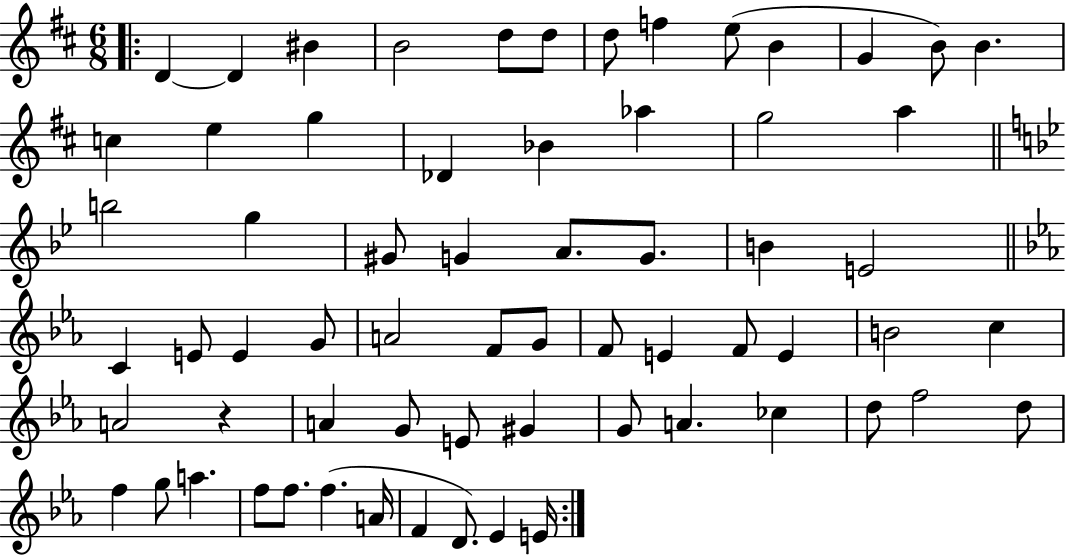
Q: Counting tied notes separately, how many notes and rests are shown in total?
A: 65